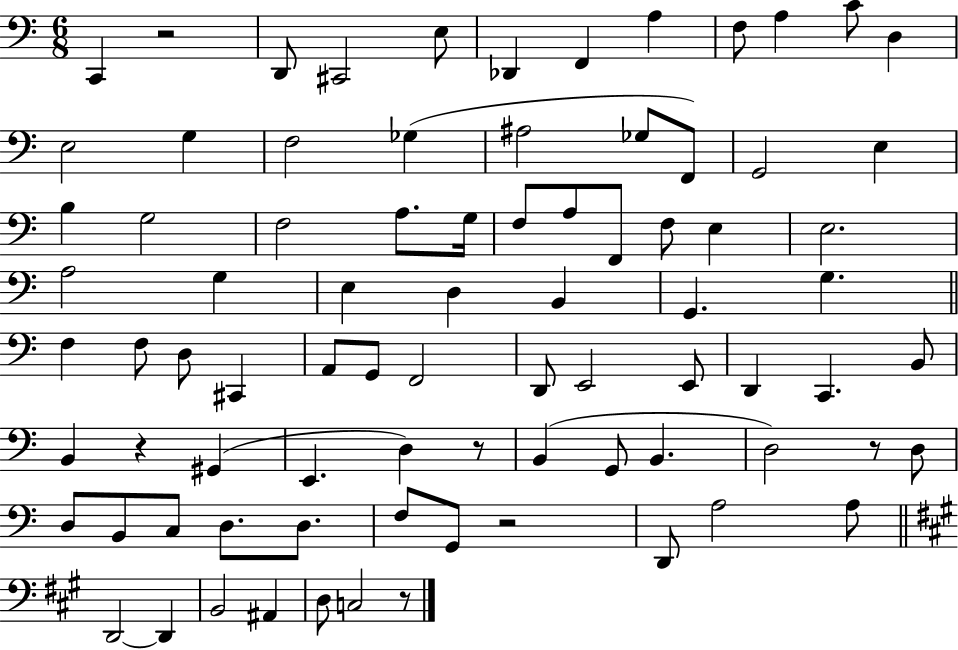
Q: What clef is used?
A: bass